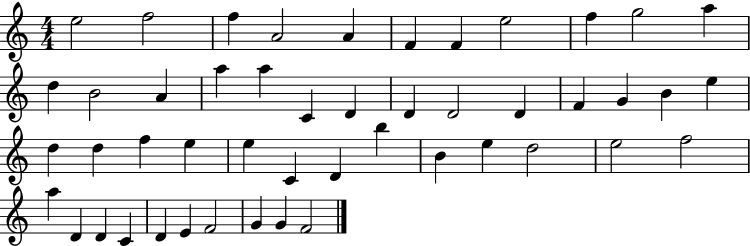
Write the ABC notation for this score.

X:1
T:
M:4/4
L:1/8
K:C
e4 f4 | f2 A4 A2 | F2 F2 e4 | f2 g4 a2 |
d2 B4 A2 | a2 a2 C2 D2 | D2 D4 D2 | F2 G2 B2 e2 |
d2 d2 f2 e2 | e2 C2 D2 b2 | B2 e2 d4 | e4 f4 |
a2 D2 D2 C2 | D2 E2 F4 | G2 G2 F4 |]